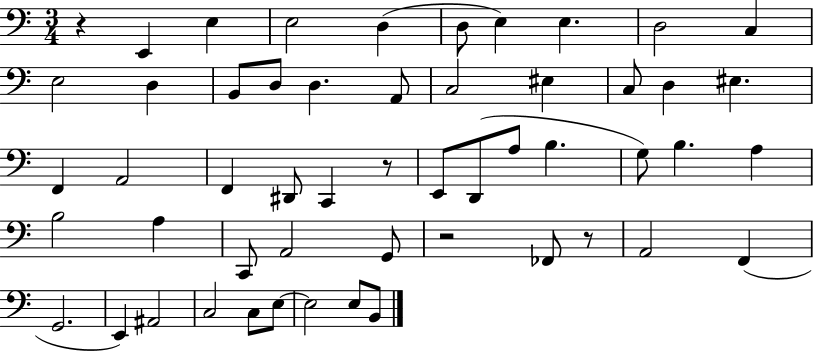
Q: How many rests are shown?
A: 4